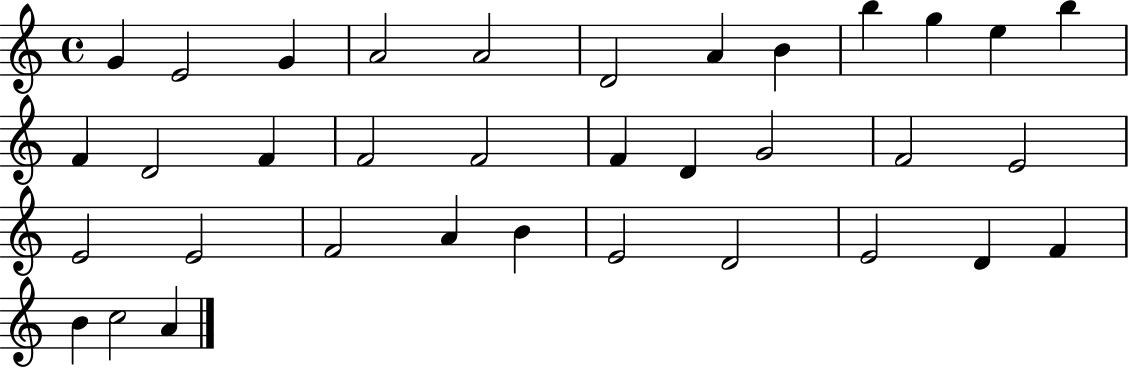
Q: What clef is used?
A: treble